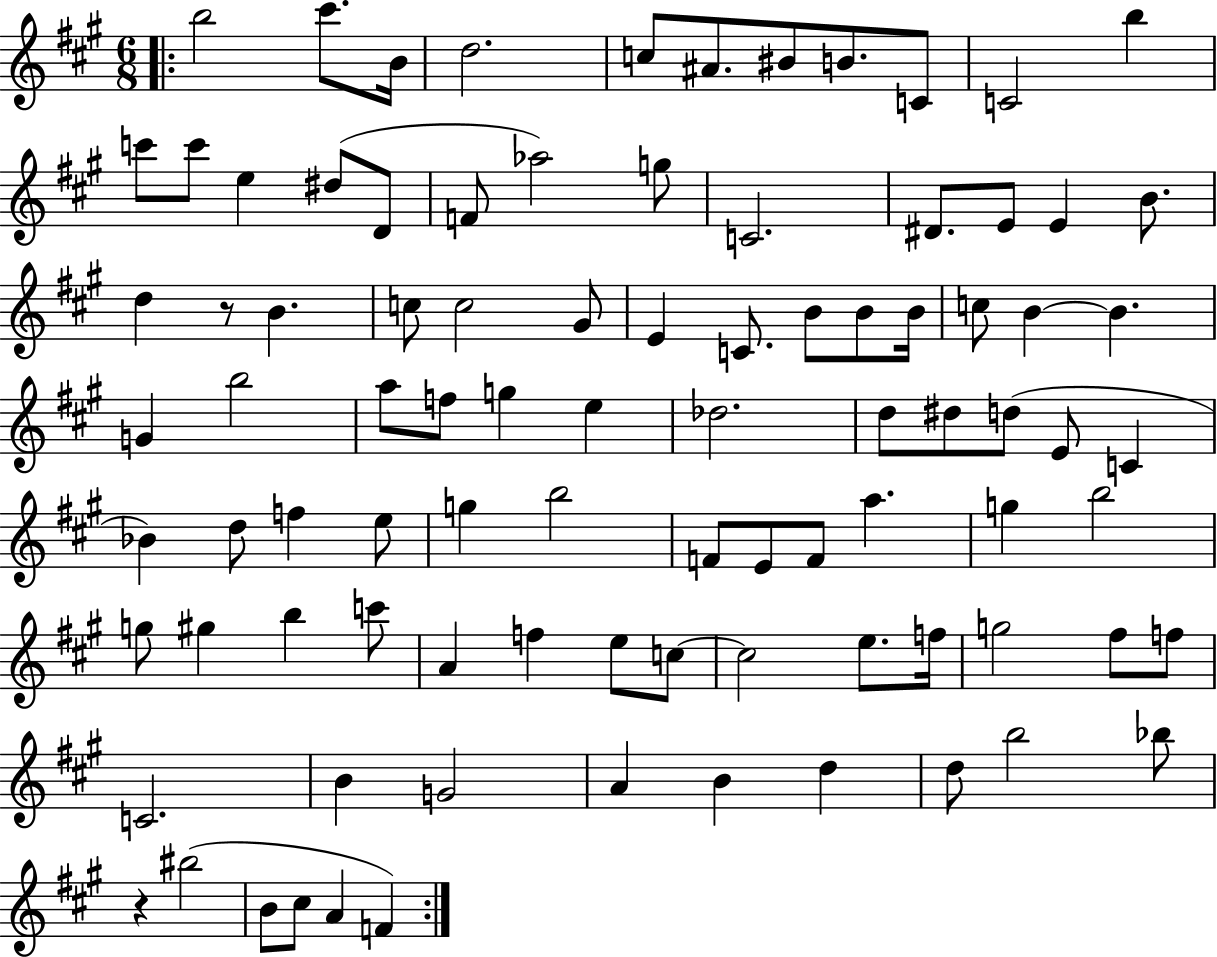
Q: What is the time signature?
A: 6/8